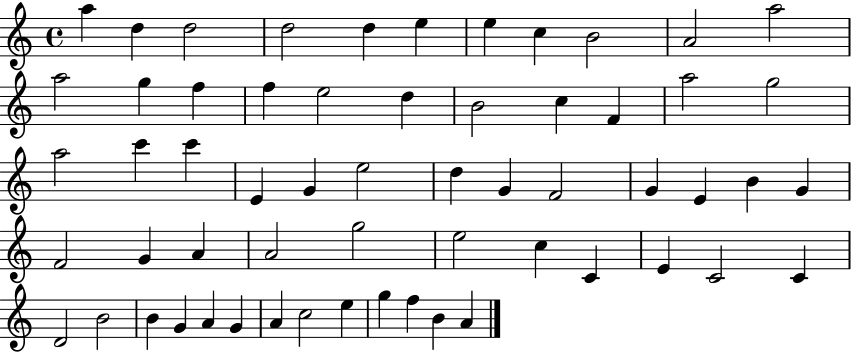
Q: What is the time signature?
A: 4/4